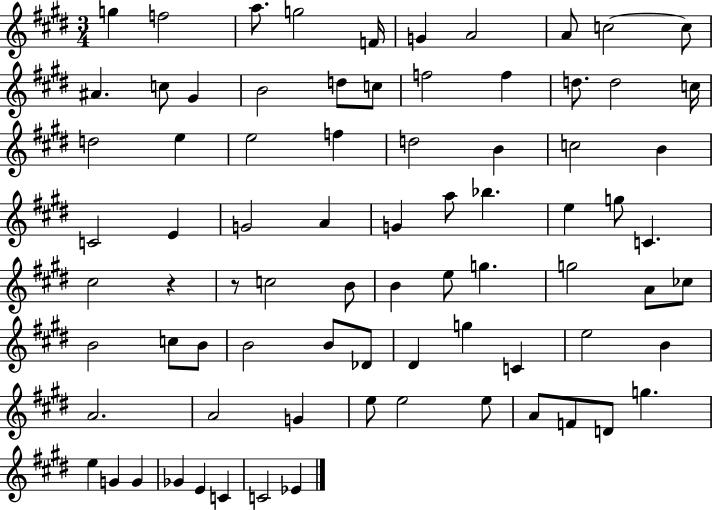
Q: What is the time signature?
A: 3/4